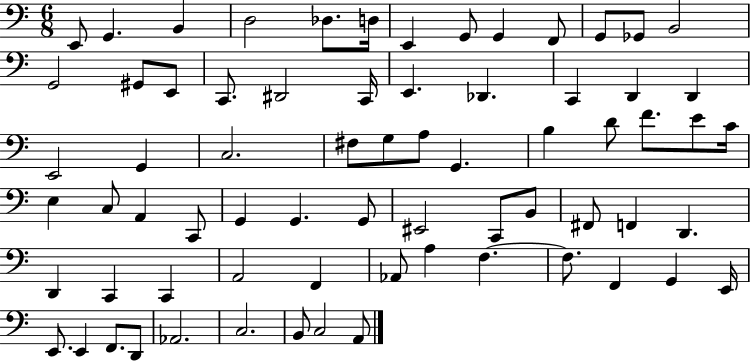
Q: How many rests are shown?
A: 0